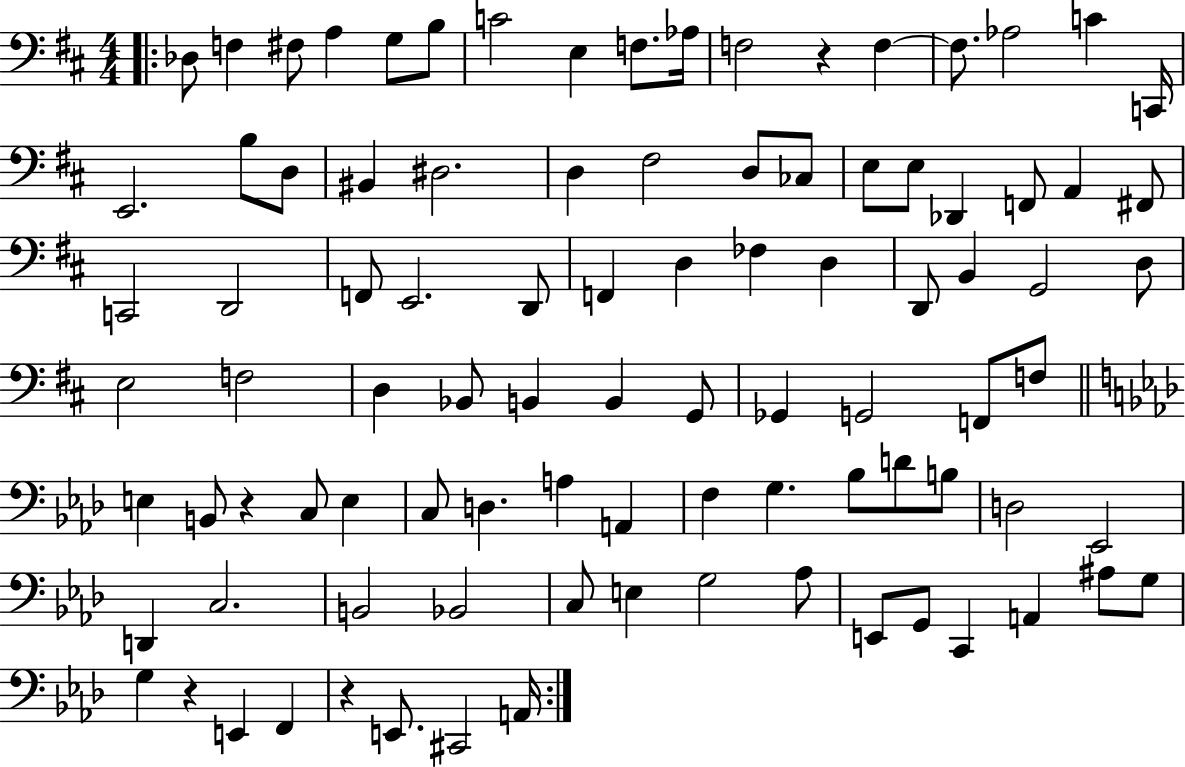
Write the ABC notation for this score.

X:1
T:
M:4/4
L:1/8
K:D clef=bass
|: _D, =F,2 ^F, A,2 G, B, | =C4 E,2 =F,3/2 _A,/2 | =F,4 z2 =F,2- | =F,3/2 _A,4 =C2 =C,,/2 |
E,,6 B, D, | ^B,,2 ^D,6 | D,2 F,4 D, _C, | E, E, _D,,2 =F,, A,,2 ^F,, |
=C,,4 D,,4 | =F,, E,,6 D,, | =F,,2 D,2 _F,2 D,2 | D,, B,,2 G,,4 D, |
E,4 =F,4 | D,2 _B,, =B,,2 =B,,2 G,, | _G,,2 =G,,4 =F,, =F, ||
K:Fm clef=bass
=E,2 =B,, z2 C, =E,2 | C, =D,3 =A,2 =A,,2 | F,2 G,3 B, =D =B, | =D,4 E,,4 |
=D,,2 C,6 | =B,,4 _B,,4 | C, =E,2 G,4 A, | =E,, G,, C,,2 =A,,2 ^A, G, |
G,2 z2 =E,,2 F,,2 | z2 =E,,3/2 ^C,,4 =A,,/2 :|